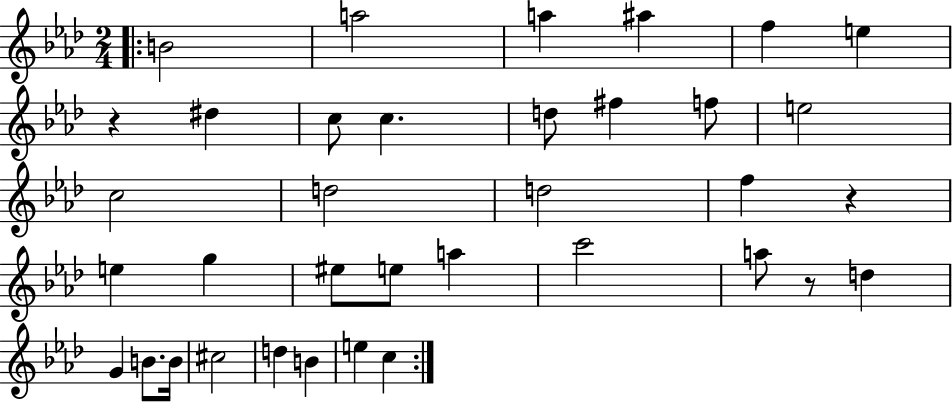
X:1
T:
M:2/4
L:1/8
K:Ab
|: =B4 | =a4 | =a2 ^a2 | f2 =e2 |
z2 ^d2 | c c3 | =d ^f2 =f | =e4 |
c4 | =d4 | =d4 | f2 z2 |
=e2 g2 | ^e =e =a2 | c'4 | =a z =d2 |
G2 =B3/2 =B/2 | ^c4 | =d2 =B2 | =e2 c2 :|